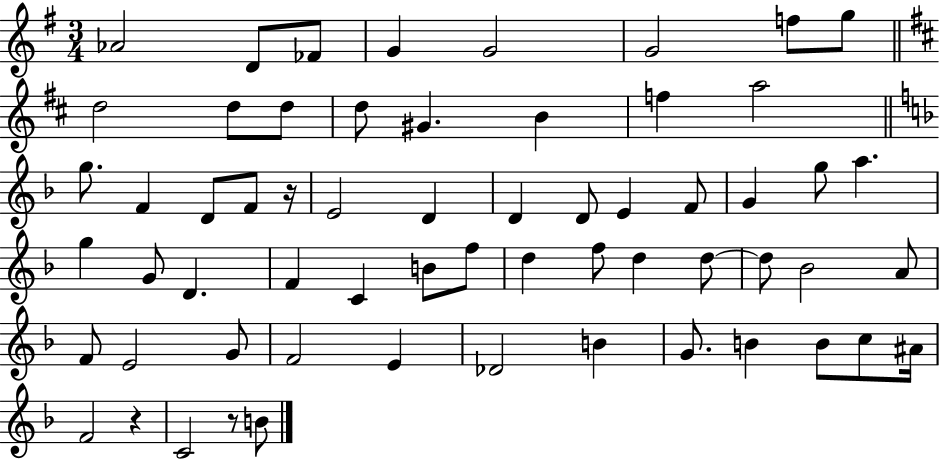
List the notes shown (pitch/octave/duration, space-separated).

Ab4/h D4/e Fb4/e G4/q G4/h G4/h F5/e G5/e D5/h D5/e D5/e D5/e G#4/q. B4/q F5/q A5/h G5/e. F4/q D4/e F4/e R/s E4/h D4/q D4/q D4/e E4/q F4/e G4/q G5/e A5/q. G5/q G4/e D4/q. F4/q C4/q B4/e F5/e D5/q F5/e D5/q D5/e D5/e Bb4/h A4/e F4/e E4/h G4/e F4/h E4/q Db4/h B4/q G4/e. B4/q B4/e C5/e A#4/s F4/h R/q C4/h R/e B4/e